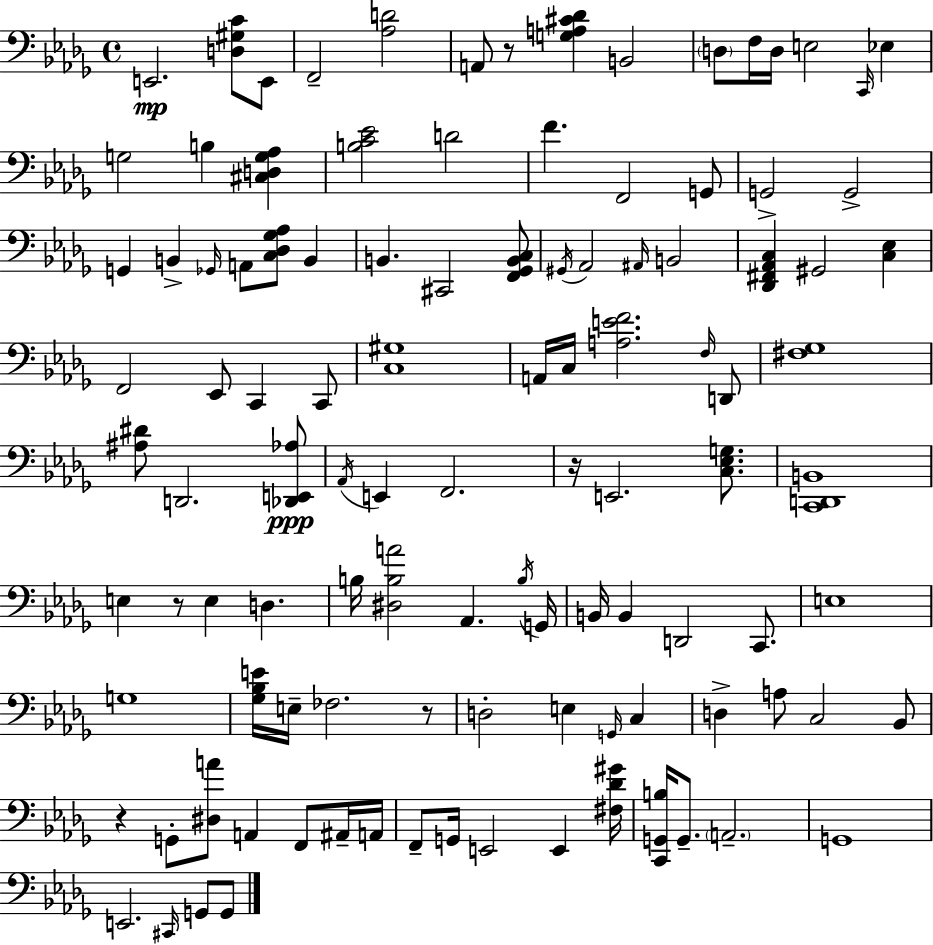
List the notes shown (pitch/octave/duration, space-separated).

E2/h. [D3,G#3,C4]/e E2/e F2/h [Ab3,D4]/h A2/e R/e [G3,A3,C#4,Db4]/q B2/h D3/e F3/s D3/s E3/h {C2/s} Eb3/q G3/h B3/q [C#3,D3,G3,Ab3]/q [B3,C4,Eb4]/h D4/h F4/q. F2/h G2/e G2/h G2/h G2/q B2/q {Gb2/s} A2/e [C3,Db3,Gb3,Ab3]/e B2/q B2/q. C#2/h [F2,Gb2,B2,C3]/e {G#2/s} Ab2/h {A#2/s} B2/h [Db2,F#2,Ab2,C3]/q G#2/h [C3,Eb3]/q F2/h Eb2/e C2/q C2/e [C3,G#3]/w A2/s C3/s [A3,E4,F4]/h. {F3/s} D2/e [F#3,Gb3]/w [A#3,D#4]/e D2/h. [Db2,E2,Ab3]/e {Ab2/s} E2/q F2/h. R/s E2/h. [C3,Eb3,G3]/e. [C2,D2,B2]/w E3/q R/e E3/q D3/q. B3/s [D#3,B3,A4]/h Ab2/q. {B3/s} G2/s B2/s B2/q D2/h C2/e. E3/w G3/w [Gb3,Bb3,E4]/s E3/s Fb3/h. R/e D3/h E3/q {G2/s} C3/q D3/q A3/e C3/h Bb2/e R/q G2/e [D#3,A4]/e A2/q F2/e A#2/s A2/s F2/e G2/s E2/h E2/q [F#3,Db4,G#4]/s [C2,G2,B3]/s G2/e. A2/h. G2/w E2/h. {C#2/s} G2/e G2/e